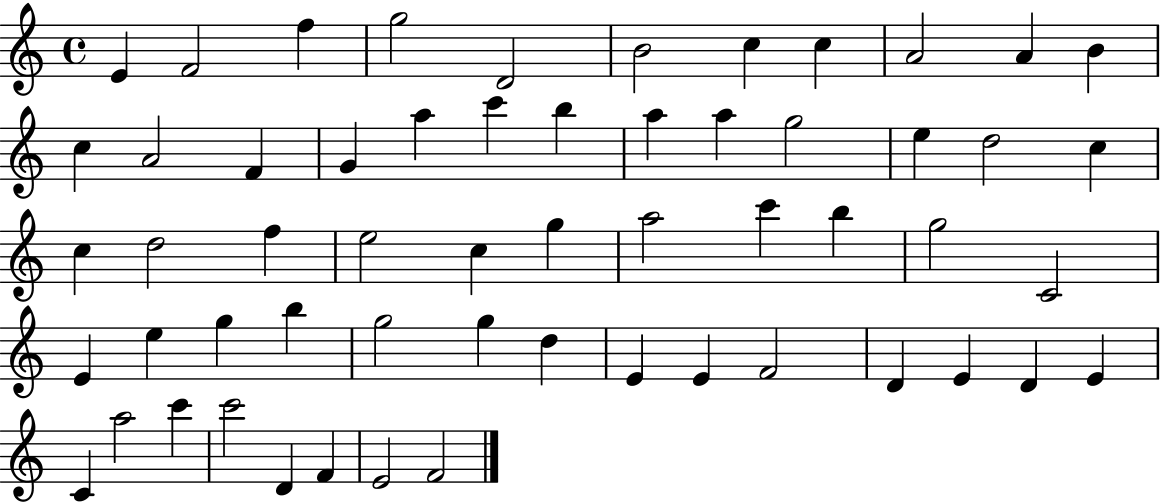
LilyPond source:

{
  \clef treble
  \time 4/4
  \defaultTimeSignature
  \key c \major
  e'4 f'2 f''4 | g''2 d'2 | b'2 c''4 c''4 | a'2 a'4 b'4 | \break c''4 a'2 f'4 | g'4 a''4 c'''4 b''4 | a''4 a''4 g''2 | e''4 d''2 c''4 | \break c''4 d''2 f''4 | e''2 c''4 g''4 | a''2 c'''4 b''4 | g''2 c'2 | \break e'4 e''4 g''4 b''4 | g''2 g''4 d''4 | e'4 e'4 f'2 | d'4 e'4 d'4 e'4 | \break c'4 a''2 c'''4 | c'''2 d'4 f'4 | e'2 f'2 | \bar "|."
}